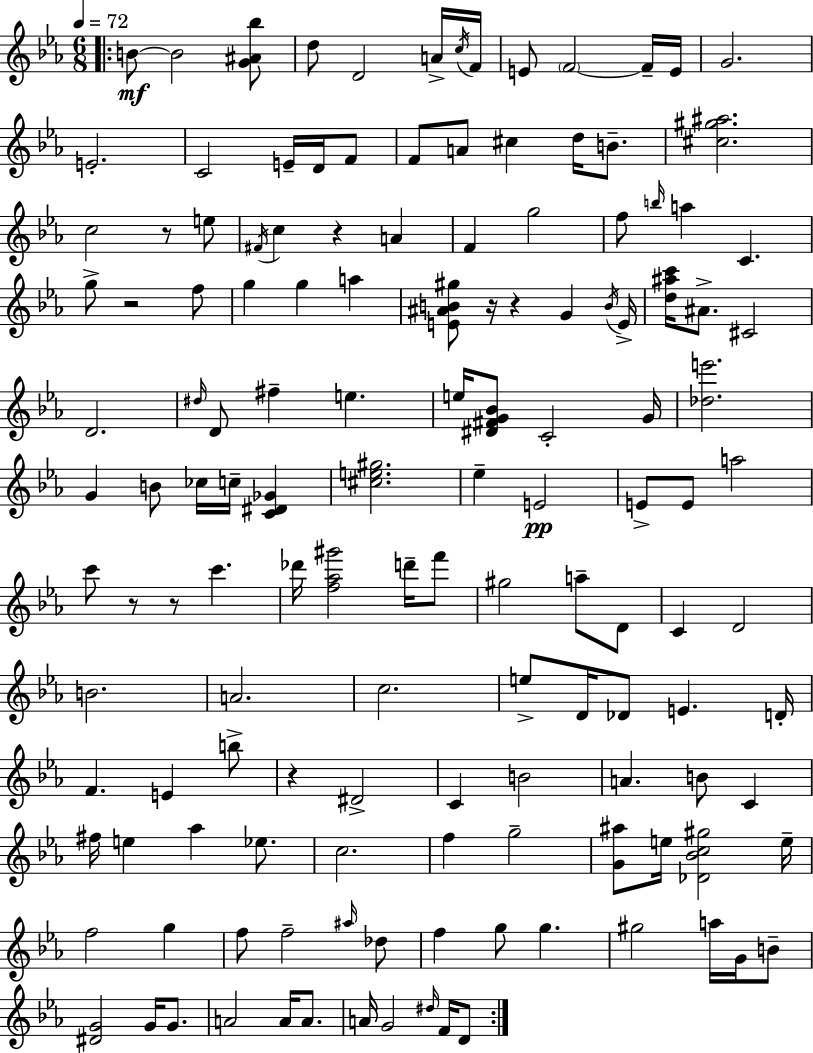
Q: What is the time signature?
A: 6/8